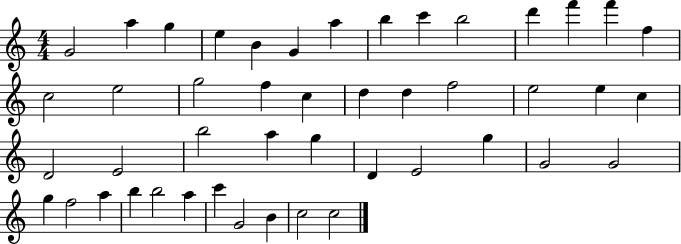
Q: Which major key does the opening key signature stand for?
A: C major